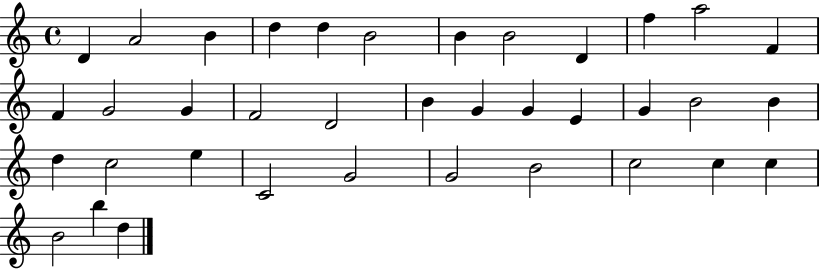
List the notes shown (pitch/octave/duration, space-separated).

D4/q A4/h B4/q D5/q D5/q B4/h B4/q B4/h D4/q F5/q A5/h F4/q F4/q G4/h G4/q F4/h D4/h B4/q G4/q G4/q E4/q G4/q B4/h B4/q D5/q C5/h E5/q C4/h G4/h G4/h B4/h C5/h C5/q C5/q B4/h B5/q D5/q